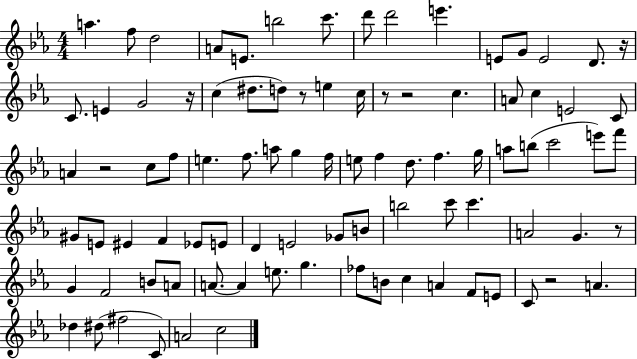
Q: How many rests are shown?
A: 8